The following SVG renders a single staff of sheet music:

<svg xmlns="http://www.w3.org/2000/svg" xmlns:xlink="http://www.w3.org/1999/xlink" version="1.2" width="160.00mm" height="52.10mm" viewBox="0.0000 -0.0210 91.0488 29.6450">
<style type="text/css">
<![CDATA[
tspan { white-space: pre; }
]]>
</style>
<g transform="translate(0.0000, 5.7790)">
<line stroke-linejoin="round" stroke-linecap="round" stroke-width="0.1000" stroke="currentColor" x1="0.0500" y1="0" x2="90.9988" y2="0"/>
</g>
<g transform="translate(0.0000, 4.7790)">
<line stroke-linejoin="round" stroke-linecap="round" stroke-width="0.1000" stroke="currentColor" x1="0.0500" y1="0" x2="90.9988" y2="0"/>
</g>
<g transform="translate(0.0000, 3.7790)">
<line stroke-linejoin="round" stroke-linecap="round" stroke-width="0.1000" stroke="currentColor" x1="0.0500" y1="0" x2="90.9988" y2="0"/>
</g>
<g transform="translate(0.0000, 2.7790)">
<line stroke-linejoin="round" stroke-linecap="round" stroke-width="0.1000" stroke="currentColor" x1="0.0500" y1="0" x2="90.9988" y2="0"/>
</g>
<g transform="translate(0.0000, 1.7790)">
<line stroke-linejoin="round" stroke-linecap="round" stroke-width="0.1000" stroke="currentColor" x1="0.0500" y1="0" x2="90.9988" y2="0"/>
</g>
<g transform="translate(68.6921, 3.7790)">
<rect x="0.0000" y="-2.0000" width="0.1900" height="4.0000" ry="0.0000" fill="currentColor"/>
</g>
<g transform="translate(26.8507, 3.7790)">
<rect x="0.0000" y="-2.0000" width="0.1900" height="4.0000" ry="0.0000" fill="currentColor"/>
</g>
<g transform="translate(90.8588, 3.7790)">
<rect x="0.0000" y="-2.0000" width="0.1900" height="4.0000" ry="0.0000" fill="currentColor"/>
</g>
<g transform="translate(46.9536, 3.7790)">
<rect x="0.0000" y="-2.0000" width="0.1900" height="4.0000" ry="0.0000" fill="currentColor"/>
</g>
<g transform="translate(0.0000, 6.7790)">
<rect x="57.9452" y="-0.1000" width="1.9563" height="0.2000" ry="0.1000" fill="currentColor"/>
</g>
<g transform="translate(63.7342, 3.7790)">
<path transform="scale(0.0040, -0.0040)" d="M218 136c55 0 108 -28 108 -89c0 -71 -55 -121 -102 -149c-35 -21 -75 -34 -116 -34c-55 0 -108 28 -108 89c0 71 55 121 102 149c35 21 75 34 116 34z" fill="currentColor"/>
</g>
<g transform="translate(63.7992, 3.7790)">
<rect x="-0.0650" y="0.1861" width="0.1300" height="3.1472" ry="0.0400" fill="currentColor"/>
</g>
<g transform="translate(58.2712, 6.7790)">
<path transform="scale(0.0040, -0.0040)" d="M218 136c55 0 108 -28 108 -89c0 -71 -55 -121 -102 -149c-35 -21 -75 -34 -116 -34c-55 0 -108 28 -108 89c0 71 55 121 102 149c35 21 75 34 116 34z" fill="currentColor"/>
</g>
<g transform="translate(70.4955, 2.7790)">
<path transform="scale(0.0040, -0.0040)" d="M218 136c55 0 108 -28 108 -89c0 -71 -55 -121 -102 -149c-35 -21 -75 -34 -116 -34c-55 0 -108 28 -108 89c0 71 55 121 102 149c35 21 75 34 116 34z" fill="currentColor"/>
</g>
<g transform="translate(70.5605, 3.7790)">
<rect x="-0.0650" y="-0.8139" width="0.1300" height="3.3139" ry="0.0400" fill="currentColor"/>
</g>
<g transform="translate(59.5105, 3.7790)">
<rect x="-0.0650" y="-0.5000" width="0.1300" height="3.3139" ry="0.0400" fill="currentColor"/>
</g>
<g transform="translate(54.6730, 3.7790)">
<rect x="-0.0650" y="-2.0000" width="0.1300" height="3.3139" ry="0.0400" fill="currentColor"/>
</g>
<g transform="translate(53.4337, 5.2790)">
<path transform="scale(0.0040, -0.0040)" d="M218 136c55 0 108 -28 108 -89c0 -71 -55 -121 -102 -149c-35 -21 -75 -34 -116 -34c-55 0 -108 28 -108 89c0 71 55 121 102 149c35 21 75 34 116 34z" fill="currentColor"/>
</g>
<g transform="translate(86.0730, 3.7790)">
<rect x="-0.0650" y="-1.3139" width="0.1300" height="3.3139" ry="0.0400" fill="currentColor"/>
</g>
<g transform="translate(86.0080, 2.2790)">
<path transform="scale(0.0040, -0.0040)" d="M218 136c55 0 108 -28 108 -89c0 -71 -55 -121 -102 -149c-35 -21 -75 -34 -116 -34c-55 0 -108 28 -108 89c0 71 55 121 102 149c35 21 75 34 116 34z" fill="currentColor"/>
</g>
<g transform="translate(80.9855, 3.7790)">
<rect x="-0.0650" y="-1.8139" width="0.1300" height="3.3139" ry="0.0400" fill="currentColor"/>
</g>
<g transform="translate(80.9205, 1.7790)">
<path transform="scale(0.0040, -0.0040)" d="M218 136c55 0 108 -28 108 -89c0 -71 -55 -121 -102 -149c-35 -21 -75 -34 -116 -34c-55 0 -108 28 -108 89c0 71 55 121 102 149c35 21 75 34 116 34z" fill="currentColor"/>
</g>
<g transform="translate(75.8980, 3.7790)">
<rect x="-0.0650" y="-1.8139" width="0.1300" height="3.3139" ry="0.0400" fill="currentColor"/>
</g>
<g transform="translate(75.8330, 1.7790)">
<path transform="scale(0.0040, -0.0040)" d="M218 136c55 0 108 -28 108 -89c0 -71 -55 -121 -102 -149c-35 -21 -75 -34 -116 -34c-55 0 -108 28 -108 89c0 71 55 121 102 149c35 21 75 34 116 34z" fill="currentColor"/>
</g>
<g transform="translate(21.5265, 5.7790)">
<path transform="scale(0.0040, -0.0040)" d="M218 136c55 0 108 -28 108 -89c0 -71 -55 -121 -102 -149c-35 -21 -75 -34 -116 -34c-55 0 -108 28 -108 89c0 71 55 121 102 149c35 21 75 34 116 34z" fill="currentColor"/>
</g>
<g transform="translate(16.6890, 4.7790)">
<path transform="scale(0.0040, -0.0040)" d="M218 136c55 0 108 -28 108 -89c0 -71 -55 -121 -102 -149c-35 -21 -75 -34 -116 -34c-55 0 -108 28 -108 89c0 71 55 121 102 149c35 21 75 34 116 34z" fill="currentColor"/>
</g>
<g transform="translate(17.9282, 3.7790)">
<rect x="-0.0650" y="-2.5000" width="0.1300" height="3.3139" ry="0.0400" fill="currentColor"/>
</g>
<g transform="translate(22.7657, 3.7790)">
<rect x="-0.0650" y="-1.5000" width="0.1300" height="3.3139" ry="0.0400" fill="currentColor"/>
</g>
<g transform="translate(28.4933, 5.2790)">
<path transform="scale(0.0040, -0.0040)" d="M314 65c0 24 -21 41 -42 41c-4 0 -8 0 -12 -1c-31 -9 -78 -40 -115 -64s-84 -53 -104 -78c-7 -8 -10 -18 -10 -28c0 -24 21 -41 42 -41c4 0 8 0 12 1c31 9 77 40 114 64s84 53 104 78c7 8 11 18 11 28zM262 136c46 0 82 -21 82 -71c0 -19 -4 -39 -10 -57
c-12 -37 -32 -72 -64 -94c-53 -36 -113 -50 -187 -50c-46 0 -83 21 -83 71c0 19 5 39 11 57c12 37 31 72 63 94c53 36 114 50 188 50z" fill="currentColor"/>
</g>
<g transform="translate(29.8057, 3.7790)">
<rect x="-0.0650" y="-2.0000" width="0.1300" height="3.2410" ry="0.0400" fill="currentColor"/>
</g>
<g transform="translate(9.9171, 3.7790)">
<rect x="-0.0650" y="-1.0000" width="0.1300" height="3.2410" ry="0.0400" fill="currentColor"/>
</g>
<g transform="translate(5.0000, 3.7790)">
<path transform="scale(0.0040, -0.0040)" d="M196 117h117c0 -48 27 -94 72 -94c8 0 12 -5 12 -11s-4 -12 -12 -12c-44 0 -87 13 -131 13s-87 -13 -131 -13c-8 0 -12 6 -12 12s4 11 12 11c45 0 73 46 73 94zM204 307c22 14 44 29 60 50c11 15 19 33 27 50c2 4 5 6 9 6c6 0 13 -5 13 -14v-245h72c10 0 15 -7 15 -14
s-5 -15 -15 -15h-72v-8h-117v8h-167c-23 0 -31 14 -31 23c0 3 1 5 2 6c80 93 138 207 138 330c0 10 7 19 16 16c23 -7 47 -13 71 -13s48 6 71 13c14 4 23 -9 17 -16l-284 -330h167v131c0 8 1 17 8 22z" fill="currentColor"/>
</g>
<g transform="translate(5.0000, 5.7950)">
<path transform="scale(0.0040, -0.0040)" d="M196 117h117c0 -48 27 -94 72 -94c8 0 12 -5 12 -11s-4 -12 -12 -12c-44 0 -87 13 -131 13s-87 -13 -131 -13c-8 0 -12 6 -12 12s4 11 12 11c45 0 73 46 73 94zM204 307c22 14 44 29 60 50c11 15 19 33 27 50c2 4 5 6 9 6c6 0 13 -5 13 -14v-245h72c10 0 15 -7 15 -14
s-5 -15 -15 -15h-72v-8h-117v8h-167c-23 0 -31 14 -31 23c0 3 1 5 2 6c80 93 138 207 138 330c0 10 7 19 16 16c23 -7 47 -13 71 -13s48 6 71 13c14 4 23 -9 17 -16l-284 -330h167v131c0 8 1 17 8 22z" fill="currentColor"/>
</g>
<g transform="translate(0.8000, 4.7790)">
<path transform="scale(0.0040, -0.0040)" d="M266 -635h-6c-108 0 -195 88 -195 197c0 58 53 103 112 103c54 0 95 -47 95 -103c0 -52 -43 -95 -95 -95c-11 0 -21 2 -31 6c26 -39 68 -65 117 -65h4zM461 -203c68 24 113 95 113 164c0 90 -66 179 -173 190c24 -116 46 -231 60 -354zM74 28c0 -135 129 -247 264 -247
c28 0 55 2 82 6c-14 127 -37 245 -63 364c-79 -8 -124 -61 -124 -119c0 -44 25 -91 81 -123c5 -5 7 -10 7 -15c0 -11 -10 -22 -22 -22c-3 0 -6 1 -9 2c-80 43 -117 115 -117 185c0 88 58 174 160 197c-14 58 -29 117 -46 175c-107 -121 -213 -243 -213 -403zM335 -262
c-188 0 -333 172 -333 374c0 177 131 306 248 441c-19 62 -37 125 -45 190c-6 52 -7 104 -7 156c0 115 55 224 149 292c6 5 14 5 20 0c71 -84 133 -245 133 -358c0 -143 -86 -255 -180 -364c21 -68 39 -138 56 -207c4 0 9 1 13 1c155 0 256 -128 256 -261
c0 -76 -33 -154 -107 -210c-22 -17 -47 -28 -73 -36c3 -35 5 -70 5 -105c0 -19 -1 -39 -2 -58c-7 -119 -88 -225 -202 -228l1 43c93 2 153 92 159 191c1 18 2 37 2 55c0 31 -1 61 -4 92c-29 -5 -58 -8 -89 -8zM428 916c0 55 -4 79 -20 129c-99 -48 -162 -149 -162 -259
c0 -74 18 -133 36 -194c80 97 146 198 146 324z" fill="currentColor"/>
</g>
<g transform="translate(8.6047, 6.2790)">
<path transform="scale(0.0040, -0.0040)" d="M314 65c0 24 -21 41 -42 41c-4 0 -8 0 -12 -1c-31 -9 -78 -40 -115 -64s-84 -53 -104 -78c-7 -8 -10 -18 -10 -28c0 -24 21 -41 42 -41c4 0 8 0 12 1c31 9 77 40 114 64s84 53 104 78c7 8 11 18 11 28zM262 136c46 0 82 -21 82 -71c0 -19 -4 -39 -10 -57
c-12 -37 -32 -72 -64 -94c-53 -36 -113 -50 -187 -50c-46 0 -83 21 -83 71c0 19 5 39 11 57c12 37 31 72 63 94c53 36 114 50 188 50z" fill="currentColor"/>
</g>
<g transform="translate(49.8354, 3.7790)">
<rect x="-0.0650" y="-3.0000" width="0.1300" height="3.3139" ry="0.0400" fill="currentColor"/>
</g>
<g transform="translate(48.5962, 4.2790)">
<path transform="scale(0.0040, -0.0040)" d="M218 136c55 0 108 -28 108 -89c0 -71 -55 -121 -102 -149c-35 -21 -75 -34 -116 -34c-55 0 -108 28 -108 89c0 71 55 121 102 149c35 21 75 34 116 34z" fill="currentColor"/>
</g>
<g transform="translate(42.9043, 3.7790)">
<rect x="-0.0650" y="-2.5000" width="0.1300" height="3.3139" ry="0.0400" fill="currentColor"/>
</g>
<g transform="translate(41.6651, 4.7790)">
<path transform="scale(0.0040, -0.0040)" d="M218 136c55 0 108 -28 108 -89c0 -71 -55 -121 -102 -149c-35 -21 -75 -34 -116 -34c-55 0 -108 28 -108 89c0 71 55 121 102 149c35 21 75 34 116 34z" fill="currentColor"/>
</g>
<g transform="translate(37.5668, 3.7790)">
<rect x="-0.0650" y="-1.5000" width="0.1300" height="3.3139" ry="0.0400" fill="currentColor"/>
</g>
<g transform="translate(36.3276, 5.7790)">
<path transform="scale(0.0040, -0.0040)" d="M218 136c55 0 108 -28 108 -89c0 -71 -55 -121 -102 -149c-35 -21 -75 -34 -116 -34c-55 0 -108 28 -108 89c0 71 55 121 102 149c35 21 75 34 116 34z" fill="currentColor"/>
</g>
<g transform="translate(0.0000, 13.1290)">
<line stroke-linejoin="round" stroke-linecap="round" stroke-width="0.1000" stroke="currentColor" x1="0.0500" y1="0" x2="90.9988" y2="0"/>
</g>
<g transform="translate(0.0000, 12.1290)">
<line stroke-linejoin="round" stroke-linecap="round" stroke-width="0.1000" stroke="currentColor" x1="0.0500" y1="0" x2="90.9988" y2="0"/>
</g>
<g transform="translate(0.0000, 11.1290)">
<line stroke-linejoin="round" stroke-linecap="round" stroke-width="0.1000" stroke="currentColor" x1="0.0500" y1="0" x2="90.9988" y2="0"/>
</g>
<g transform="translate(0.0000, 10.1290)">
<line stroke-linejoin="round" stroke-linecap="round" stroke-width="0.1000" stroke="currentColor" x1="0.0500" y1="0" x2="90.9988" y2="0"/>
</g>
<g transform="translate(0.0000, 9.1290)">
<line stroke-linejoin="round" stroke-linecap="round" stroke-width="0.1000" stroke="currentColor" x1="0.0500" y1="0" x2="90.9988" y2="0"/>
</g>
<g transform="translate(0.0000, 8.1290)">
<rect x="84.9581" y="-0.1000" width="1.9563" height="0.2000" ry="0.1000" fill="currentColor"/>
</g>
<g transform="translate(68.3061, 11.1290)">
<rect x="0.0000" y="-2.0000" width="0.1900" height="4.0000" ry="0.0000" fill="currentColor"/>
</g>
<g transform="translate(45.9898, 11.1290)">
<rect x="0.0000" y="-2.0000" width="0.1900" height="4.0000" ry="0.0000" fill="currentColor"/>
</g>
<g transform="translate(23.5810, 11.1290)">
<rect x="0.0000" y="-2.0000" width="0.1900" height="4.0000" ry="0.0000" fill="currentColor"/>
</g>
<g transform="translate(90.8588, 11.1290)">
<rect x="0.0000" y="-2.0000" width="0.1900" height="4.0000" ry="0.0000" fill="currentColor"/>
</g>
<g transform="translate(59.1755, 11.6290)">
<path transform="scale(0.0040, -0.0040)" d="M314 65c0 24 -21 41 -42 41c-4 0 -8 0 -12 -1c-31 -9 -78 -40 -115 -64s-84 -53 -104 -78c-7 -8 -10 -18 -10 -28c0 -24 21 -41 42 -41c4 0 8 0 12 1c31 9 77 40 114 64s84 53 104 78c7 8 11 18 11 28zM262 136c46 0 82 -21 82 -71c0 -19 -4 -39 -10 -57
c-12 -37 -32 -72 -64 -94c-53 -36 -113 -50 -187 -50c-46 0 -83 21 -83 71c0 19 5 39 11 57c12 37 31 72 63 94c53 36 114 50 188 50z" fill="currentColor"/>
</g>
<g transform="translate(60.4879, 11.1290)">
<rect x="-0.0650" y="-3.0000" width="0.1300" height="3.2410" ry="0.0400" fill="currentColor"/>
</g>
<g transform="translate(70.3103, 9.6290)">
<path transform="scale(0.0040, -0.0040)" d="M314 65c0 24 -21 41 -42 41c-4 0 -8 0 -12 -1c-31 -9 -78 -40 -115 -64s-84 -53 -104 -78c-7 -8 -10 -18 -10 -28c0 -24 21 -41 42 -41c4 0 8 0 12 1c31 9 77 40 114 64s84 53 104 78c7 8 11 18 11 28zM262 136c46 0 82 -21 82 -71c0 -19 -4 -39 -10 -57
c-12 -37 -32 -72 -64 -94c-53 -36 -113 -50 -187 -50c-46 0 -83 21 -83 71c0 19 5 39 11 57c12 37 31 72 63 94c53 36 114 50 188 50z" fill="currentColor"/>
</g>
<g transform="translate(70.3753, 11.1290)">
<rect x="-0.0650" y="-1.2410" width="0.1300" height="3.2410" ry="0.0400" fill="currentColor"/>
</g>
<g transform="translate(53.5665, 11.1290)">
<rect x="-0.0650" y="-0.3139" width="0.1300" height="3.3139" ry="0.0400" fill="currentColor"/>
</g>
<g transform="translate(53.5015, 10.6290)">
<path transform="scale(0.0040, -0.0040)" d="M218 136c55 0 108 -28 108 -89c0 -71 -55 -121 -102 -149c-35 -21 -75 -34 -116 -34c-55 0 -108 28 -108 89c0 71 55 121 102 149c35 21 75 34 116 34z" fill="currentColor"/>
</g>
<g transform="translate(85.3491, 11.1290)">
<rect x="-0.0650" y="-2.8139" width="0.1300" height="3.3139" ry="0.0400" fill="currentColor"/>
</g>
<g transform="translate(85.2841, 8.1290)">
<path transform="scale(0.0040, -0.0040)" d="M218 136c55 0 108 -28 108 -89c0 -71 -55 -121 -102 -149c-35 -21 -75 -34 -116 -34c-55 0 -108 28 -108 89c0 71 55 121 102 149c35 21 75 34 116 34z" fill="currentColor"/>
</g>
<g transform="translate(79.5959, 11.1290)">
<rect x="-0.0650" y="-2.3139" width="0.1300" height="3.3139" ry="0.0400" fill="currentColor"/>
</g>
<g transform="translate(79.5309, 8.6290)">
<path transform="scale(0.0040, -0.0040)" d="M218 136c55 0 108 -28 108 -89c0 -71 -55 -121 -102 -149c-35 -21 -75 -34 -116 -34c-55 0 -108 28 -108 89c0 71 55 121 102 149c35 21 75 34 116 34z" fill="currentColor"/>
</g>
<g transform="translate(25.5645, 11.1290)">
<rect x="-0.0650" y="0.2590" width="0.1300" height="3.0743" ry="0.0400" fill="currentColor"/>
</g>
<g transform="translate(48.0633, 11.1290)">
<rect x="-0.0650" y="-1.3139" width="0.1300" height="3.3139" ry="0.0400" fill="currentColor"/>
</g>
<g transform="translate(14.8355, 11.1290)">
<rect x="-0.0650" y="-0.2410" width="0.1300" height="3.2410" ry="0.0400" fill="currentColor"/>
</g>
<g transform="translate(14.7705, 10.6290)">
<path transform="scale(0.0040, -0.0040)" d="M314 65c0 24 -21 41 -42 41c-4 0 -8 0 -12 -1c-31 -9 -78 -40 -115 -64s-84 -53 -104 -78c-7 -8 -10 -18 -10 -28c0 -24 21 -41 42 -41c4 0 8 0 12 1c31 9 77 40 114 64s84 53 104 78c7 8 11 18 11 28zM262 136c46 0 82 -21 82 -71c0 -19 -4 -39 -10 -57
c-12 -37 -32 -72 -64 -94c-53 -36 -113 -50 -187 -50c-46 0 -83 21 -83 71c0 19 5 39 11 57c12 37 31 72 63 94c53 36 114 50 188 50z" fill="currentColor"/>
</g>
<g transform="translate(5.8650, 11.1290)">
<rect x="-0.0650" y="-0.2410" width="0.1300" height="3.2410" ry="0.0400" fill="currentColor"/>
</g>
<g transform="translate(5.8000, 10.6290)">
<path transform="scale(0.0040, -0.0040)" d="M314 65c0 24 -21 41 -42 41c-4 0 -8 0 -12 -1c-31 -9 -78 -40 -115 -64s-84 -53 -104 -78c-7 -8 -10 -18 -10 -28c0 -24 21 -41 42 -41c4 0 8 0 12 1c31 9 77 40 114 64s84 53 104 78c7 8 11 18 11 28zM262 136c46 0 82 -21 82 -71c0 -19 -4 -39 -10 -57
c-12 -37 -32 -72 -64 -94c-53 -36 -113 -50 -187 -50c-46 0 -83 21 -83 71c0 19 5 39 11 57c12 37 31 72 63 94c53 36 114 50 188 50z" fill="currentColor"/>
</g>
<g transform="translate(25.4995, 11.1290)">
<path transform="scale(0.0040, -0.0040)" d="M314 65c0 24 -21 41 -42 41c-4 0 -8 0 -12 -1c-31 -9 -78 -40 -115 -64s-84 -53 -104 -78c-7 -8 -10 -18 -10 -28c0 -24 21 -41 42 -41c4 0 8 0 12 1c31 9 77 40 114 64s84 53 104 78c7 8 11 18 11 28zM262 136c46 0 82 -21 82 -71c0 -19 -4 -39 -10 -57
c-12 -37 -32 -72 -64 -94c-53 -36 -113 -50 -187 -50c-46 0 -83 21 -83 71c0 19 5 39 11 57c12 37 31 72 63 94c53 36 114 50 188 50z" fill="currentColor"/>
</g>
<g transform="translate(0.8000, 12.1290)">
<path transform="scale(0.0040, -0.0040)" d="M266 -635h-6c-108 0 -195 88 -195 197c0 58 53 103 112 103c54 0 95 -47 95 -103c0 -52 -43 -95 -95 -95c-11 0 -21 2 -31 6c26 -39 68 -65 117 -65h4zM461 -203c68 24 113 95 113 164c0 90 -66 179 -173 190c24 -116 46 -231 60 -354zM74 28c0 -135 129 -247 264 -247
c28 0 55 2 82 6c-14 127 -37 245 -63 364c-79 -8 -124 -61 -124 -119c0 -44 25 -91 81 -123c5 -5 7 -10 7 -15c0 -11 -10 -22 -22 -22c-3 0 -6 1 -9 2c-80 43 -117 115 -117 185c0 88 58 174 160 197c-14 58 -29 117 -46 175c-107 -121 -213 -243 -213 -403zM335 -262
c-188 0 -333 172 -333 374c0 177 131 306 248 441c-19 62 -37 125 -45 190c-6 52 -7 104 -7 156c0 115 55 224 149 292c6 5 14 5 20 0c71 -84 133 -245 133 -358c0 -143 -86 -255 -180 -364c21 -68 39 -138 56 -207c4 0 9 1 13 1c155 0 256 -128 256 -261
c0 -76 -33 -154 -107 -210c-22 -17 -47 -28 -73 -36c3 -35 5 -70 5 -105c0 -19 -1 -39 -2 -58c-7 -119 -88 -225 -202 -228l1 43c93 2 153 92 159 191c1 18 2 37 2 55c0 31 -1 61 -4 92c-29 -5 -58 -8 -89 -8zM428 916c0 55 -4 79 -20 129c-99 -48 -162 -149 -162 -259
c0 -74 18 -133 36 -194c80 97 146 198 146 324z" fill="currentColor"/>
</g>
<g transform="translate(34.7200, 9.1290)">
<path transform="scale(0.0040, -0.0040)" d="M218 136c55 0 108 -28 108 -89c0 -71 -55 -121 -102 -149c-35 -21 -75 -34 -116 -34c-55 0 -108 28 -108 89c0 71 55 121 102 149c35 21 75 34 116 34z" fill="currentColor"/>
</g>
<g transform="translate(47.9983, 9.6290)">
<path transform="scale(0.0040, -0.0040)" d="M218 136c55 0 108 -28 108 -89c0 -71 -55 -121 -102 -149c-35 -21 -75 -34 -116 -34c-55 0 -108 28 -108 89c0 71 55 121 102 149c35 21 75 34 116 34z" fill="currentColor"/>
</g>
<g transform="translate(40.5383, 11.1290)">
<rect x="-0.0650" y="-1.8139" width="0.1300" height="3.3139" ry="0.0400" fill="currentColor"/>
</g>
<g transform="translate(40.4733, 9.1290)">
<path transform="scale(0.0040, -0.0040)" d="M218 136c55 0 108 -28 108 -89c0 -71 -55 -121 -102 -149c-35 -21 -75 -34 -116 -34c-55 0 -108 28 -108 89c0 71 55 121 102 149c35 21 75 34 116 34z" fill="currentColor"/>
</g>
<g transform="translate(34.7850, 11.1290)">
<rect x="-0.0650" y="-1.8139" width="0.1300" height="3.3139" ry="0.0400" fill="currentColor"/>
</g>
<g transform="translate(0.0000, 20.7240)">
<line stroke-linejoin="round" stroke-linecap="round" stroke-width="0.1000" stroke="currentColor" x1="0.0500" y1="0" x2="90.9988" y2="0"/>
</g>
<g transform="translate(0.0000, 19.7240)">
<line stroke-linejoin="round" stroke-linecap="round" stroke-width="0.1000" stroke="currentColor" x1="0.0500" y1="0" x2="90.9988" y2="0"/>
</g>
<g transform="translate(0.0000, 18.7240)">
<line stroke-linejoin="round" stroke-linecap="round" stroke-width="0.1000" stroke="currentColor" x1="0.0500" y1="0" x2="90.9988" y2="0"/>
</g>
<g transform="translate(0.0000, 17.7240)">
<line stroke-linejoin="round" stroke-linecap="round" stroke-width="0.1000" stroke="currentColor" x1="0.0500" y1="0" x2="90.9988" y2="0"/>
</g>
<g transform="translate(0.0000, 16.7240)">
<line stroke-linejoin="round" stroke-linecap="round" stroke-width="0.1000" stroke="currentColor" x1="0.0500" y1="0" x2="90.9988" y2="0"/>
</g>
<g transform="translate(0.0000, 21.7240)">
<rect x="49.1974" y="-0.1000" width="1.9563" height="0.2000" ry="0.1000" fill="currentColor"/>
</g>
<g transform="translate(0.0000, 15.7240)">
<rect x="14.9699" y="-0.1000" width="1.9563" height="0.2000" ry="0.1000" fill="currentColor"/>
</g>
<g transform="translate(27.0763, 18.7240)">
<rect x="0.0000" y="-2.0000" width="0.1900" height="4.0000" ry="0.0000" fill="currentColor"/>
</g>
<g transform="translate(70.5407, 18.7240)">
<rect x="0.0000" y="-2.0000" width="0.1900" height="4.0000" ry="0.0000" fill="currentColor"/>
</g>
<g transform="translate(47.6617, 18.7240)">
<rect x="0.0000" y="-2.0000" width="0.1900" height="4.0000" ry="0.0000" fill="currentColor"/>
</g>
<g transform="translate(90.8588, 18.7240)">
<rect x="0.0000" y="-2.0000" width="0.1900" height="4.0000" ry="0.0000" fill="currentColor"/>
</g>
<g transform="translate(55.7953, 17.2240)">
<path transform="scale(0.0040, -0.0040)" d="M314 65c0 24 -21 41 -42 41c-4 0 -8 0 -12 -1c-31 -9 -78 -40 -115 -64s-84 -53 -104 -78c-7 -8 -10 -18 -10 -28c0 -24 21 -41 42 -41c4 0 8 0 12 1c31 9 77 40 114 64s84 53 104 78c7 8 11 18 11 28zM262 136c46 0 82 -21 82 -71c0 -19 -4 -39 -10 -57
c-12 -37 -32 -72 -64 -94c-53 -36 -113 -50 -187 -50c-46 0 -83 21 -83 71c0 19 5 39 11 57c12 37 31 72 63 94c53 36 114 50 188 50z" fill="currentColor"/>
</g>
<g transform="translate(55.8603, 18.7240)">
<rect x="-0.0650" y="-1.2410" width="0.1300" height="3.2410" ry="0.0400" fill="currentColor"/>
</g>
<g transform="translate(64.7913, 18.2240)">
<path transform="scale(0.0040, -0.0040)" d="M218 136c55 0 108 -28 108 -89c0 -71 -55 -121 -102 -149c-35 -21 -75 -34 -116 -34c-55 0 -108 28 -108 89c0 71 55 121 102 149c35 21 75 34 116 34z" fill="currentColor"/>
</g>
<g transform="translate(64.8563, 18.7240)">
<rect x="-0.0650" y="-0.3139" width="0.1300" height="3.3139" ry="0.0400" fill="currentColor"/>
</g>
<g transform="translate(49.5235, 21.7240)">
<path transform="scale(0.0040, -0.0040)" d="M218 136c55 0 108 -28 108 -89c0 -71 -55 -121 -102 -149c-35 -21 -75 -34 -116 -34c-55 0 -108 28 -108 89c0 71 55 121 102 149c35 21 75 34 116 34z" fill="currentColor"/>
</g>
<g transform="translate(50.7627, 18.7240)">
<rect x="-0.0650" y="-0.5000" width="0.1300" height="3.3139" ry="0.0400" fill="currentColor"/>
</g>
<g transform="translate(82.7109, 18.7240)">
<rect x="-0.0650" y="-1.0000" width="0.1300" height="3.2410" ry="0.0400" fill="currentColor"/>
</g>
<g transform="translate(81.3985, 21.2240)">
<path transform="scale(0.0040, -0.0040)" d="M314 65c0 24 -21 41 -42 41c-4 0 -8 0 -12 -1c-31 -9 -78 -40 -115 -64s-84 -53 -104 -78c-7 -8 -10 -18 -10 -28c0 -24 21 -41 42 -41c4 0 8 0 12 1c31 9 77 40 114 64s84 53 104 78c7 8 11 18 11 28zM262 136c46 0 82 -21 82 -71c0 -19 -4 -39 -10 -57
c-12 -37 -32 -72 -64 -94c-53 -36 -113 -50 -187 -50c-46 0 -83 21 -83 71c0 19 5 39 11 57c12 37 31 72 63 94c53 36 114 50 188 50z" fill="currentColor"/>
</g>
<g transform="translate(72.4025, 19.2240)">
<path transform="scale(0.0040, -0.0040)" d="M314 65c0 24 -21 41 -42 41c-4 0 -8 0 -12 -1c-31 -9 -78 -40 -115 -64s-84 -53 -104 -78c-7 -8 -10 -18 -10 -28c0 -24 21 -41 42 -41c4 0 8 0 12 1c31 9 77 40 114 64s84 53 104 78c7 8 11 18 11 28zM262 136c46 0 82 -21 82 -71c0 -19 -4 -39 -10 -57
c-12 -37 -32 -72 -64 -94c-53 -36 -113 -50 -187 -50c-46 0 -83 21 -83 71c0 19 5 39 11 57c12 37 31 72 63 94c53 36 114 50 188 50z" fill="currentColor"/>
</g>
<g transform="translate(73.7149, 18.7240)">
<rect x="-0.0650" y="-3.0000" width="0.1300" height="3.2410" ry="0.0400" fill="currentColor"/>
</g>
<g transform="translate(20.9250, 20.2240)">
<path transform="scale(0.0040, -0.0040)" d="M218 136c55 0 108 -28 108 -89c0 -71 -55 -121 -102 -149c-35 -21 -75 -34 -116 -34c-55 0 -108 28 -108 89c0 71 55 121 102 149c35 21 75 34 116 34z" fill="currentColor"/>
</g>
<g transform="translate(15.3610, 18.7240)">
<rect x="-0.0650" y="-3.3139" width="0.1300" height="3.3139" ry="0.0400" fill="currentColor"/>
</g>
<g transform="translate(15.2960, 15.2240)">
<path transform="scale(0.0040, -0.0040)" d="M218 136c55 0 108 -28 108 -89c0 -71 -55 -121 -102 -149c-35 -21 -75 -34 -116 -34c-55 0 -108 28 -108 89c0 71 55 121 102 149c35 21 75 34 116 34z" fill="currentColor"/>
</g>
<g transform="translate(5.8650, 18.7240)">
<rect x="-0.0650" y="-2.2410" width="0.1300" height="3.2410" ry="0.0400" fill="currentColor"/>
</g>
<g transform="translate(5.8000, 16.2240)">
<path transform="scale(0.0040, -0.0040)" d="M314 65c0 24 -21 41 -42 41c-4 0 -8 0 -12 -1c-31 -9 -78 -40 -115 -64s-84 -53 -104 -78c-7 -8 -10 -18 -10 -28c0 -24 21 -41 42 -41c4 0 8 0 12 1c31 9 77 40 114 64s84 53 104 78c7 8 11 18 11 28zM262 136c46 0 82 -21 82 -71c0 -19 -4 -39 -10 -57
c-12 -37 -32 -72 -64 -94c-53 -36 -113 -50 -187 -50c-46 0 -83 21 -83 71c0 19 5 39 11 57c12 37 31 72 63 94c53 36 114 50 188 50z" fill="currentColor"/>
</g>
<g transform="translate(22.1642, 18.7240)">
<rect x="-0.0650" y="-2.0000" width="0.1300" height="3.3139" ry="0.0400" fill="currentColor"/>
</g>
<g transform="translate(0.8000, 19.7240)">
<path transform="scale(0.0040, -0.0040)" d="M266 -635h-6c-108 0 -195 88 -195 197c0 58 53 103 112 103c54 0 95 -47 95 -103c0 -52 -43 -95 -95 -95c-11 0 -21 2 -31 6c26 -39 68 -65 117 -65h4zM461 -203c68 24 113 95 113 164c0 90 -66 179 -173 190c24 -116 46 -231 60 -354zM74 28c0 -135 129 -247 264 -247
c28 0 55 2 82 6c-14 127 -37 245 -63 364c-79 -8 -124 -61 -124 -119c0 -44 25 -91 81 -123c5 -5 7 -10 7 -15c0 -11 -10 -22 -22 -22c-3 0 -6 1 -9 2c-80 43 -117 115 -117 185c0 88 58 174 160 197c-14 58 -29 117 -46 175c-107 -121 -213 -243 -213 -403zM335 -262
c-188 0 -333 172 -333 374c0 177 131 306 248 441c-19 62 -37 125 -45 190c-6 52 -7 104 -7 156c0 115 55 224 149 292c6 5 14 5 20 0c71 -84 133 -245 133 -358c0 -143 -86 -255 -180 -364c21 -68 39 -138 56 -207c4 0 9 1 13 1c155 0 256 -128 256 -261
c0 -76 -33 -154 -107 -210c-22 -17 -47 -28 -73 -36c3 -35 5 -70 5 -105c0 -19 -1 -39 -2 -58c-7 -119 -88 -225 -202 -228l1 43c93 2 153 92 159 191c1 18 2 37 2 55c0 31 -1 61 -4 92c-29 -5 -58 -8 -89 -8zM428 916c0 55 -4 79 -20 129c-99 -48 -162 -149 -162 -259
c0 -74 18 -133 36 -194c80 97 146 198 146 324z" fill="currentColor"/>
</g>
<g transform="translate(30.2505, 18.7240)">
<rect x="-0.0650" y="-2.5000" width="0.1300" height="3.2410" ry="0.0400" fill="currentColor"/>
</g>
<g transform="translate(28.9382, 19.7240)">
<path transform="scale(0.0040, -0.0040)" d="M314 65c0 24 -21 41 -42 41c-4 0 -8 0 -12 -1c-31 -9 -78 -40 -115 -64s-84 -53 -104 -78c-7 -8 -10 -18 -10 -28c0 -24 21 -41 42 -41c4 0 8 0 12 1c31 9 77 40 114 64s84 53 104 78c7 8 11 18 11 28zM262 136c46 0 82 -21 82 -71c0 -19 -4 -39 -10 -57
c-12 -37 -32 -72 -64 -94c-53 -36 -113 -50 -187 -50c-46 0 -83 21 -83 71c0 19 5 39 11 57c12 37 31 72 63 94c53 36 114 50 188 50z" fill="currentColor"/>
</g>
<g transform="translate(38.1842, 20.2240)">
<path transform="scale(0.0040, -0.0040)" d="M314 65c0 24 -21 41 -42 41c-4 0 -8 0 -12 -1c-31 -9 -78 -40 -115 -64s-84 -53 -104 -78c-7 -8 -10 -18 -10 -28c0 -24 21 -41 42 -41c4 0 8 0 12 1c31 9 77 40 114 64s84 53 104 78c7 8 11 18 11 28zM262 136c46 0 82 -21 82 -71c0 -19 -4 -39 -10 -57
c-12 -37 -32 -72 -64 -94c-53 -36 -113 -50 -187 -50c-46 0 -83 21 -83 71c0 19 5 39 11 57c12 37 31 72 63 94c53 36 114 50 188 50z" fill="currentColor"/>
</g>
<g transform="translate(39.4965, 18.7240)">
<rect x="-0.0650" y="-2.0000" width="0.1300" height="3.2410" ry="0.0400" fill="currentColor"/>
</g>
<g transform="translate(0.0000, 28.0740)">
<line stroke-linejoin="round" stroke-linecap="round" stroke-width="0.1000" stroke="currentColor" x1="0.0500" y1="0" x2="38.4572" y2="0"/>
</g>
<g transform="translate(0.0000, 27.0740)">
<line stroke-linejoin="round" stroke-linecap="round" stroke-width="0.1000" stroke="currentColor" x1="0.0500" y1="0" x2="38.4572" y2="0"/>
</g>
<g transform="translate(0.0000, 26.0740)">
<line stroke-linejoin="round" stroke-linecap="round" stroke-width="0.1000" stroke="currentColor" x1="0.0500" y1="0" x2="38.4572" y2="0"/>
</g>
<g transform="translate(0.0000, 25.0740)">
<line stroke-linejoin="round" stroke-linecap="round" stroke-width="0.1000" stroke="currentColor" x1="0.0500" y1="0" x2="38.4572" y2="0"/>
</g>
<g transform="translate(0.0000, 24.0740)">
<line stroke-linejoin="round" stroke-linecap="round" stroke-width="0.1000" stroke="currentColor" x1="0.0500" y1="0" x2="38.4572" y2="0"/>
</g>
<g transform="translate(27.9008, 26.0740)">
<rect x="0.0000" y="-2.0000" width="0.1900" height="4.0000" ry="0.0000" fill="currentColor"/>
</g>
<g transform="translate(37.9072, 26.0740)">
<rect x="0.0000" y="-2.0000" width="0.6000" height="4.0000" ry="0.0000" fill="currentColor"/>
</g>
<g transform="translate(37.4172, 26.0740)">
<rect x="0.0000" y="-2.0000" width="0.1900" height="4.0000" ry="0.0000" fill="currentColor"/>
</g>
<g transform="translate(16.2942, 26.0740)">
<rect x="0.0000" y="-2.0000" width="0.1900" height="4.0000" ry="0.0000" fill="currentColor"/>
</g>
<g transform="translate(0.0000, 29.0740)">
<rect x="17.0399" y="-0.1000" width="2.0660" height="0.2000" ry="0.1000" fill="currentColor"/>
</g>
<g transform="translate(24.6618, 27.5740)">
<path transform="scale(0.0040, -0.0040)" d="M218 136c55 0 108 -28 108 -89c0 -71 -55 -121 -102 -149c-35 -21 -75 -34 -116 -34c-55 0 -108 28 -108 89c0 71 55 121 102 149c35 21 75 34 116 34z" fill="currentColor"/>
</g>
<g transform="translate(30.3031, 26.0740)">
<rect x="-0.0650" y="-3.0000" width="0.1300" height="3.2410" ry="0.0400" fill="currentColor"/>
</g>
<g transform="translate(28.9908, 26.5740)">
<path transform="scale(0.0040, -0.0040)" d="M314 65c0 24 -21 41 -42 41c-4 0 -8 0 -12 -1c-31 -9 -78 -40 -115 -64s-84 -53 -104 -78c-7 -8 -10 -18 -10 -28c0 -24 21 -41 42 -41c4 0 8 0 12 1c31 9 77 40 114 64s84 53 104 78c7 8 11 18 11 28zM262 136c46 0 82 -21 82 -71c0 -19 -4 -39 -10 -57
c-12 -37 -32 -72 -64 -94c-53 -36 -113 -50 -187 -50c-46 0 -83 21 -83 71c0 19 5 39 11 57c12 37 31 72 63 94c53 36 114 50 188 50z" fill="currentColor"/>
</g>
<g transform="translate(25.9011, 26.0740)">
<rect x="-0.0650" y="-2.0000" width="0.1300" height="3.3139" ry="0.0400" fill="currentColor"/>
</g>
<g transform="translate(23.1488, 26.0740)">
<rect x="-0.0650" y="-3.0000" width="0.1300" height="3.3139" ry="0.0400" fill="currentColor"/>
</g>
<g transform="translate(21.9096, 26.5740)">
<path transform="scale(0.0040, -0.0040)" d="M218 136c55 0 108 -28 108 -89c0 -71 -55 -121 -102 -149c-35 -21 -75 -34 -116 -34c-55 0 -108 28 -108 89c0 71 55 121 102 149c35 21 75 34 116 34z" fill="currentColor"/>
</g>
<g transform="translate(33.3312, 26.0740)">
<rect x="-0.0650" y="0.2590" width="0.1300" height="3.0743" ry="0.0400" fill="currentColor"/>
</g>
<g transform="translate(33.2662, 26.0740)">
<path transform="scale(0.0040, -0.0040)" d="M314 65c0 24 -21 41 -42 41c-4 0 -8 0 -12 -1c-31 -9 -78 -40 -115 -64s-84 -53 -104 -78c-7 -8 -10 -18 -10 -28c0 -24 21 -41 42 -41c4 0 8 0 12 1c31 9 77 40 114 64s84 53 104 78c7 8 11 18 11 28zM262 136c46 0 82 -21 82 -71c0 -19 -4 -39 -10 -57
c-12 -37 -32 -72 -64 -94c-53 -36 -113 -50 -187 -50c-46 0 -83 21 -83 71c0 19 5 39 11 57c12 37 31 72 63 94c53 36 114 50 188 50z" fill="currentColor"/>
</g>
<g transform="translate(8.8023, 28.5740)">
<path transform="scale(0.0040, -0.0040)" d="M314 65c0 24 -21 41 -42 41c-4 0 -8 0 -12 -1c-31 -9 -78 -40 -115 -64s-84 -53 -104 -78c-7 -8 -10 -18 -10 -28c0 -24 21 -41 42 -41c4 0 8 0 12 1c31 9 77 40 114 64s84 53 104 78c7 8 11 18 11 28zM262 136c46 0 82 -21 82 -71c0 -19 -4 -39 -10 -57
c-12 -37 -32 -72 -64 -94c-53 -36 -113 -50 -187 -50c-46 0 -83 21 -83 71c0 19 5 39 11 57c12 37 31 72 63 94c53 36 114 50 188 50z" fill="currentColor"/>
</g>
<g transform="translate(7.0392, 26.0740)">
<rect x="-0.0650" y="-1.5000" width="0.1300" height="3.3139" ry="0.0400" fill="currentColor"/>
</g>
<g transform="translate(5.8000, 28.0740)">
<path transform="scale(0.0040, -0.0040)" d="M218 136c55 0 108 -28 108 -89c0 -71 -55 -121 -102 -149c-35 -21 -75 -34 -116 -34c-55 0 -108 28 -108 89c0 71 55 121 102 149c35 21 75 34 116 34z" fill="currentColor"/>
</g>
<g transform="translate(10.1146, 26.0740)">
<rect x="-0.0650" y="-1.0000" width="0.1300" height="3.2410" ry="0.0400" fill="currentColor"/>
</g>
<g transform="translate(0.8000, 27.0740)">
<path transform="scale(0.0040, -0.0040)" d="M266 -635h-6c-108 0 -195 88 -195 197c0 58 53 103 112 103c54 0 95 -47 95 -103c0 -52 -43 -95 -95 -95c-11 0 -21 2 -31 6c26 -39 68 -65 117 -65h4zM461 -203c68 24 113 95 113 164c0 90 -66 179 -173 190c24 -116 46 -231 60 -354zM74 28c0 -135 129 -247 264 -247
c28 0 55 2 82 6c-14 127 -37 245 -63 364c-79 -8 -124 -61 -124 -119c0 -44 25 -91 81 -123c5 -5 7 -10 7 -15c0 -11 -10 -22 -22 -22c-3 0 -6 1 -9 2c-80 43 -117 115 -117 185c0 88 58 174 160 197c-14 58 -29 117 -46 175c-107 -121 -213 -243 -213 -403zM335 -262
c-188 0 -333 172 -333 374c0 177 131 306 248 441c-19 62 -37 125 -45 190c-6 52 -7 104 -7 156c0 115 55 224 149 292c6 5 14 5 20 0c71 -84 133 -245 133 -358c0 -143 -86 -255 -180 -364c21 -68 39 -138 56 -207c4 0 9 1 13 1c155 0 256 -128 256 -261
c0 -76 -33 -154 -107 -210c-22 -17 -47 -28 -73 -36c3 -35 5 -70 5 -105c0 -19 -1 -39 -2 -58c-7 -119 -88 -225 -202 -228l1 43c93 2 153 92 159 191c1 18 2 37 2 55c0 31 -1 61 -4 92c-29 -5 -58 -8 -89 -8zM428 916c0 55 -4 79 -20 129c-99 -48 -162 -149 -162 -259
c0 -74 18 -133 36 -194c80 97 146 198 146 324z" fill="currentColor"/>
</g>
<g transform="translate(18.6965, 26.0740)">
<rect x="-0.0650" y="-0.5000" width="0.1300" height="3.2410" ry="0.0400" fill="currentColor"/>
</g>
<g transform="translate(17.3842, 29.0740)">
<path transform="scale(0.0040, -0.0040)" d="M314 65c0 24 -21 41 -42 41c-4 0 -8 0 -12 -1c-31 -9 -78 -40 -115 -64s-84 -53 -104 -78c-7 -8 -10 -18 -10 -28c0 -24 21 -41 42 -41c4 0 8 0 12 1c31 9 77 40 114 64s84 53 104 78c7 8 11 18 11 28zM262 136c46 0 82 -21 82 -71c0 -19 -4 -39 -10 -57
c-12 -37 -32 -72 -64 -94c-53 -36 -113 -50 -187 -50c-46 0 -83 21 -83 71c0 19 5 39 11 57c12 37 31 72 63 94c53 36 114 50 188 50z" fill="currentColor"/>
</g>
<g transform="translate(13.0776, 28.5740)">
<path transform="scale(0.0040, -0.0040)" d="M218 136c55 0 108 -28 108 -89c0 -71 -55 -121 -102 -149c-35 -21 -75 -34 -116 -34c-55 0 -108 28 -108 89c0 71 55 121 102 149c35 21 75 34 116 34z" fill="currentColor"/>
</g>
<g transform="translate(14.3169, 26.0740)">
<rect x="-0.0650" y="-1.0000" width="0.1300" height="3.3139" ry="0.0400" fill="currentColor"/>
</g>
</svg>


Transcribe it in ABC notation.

X:1
T:
M:4/4
L:1/8
K:C
D4 G2 E2 | F4 E2 G2 | A2 F2 C2 B2 | d2 f2 f2 e2 |
c4 c4 | B4 f2 f2 | e2 c2 A4 | e4 g2 a2 |
g4 b2 F2 | G4 F4 | C2 e4 c2 | A4 D4 |
E2 D4 D2 | C4 A2 F2 | A4 B4 |]